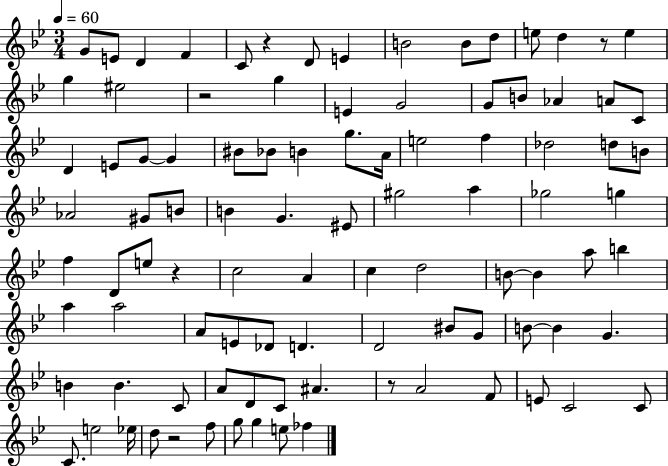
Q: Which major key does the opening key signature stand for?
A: Bb major